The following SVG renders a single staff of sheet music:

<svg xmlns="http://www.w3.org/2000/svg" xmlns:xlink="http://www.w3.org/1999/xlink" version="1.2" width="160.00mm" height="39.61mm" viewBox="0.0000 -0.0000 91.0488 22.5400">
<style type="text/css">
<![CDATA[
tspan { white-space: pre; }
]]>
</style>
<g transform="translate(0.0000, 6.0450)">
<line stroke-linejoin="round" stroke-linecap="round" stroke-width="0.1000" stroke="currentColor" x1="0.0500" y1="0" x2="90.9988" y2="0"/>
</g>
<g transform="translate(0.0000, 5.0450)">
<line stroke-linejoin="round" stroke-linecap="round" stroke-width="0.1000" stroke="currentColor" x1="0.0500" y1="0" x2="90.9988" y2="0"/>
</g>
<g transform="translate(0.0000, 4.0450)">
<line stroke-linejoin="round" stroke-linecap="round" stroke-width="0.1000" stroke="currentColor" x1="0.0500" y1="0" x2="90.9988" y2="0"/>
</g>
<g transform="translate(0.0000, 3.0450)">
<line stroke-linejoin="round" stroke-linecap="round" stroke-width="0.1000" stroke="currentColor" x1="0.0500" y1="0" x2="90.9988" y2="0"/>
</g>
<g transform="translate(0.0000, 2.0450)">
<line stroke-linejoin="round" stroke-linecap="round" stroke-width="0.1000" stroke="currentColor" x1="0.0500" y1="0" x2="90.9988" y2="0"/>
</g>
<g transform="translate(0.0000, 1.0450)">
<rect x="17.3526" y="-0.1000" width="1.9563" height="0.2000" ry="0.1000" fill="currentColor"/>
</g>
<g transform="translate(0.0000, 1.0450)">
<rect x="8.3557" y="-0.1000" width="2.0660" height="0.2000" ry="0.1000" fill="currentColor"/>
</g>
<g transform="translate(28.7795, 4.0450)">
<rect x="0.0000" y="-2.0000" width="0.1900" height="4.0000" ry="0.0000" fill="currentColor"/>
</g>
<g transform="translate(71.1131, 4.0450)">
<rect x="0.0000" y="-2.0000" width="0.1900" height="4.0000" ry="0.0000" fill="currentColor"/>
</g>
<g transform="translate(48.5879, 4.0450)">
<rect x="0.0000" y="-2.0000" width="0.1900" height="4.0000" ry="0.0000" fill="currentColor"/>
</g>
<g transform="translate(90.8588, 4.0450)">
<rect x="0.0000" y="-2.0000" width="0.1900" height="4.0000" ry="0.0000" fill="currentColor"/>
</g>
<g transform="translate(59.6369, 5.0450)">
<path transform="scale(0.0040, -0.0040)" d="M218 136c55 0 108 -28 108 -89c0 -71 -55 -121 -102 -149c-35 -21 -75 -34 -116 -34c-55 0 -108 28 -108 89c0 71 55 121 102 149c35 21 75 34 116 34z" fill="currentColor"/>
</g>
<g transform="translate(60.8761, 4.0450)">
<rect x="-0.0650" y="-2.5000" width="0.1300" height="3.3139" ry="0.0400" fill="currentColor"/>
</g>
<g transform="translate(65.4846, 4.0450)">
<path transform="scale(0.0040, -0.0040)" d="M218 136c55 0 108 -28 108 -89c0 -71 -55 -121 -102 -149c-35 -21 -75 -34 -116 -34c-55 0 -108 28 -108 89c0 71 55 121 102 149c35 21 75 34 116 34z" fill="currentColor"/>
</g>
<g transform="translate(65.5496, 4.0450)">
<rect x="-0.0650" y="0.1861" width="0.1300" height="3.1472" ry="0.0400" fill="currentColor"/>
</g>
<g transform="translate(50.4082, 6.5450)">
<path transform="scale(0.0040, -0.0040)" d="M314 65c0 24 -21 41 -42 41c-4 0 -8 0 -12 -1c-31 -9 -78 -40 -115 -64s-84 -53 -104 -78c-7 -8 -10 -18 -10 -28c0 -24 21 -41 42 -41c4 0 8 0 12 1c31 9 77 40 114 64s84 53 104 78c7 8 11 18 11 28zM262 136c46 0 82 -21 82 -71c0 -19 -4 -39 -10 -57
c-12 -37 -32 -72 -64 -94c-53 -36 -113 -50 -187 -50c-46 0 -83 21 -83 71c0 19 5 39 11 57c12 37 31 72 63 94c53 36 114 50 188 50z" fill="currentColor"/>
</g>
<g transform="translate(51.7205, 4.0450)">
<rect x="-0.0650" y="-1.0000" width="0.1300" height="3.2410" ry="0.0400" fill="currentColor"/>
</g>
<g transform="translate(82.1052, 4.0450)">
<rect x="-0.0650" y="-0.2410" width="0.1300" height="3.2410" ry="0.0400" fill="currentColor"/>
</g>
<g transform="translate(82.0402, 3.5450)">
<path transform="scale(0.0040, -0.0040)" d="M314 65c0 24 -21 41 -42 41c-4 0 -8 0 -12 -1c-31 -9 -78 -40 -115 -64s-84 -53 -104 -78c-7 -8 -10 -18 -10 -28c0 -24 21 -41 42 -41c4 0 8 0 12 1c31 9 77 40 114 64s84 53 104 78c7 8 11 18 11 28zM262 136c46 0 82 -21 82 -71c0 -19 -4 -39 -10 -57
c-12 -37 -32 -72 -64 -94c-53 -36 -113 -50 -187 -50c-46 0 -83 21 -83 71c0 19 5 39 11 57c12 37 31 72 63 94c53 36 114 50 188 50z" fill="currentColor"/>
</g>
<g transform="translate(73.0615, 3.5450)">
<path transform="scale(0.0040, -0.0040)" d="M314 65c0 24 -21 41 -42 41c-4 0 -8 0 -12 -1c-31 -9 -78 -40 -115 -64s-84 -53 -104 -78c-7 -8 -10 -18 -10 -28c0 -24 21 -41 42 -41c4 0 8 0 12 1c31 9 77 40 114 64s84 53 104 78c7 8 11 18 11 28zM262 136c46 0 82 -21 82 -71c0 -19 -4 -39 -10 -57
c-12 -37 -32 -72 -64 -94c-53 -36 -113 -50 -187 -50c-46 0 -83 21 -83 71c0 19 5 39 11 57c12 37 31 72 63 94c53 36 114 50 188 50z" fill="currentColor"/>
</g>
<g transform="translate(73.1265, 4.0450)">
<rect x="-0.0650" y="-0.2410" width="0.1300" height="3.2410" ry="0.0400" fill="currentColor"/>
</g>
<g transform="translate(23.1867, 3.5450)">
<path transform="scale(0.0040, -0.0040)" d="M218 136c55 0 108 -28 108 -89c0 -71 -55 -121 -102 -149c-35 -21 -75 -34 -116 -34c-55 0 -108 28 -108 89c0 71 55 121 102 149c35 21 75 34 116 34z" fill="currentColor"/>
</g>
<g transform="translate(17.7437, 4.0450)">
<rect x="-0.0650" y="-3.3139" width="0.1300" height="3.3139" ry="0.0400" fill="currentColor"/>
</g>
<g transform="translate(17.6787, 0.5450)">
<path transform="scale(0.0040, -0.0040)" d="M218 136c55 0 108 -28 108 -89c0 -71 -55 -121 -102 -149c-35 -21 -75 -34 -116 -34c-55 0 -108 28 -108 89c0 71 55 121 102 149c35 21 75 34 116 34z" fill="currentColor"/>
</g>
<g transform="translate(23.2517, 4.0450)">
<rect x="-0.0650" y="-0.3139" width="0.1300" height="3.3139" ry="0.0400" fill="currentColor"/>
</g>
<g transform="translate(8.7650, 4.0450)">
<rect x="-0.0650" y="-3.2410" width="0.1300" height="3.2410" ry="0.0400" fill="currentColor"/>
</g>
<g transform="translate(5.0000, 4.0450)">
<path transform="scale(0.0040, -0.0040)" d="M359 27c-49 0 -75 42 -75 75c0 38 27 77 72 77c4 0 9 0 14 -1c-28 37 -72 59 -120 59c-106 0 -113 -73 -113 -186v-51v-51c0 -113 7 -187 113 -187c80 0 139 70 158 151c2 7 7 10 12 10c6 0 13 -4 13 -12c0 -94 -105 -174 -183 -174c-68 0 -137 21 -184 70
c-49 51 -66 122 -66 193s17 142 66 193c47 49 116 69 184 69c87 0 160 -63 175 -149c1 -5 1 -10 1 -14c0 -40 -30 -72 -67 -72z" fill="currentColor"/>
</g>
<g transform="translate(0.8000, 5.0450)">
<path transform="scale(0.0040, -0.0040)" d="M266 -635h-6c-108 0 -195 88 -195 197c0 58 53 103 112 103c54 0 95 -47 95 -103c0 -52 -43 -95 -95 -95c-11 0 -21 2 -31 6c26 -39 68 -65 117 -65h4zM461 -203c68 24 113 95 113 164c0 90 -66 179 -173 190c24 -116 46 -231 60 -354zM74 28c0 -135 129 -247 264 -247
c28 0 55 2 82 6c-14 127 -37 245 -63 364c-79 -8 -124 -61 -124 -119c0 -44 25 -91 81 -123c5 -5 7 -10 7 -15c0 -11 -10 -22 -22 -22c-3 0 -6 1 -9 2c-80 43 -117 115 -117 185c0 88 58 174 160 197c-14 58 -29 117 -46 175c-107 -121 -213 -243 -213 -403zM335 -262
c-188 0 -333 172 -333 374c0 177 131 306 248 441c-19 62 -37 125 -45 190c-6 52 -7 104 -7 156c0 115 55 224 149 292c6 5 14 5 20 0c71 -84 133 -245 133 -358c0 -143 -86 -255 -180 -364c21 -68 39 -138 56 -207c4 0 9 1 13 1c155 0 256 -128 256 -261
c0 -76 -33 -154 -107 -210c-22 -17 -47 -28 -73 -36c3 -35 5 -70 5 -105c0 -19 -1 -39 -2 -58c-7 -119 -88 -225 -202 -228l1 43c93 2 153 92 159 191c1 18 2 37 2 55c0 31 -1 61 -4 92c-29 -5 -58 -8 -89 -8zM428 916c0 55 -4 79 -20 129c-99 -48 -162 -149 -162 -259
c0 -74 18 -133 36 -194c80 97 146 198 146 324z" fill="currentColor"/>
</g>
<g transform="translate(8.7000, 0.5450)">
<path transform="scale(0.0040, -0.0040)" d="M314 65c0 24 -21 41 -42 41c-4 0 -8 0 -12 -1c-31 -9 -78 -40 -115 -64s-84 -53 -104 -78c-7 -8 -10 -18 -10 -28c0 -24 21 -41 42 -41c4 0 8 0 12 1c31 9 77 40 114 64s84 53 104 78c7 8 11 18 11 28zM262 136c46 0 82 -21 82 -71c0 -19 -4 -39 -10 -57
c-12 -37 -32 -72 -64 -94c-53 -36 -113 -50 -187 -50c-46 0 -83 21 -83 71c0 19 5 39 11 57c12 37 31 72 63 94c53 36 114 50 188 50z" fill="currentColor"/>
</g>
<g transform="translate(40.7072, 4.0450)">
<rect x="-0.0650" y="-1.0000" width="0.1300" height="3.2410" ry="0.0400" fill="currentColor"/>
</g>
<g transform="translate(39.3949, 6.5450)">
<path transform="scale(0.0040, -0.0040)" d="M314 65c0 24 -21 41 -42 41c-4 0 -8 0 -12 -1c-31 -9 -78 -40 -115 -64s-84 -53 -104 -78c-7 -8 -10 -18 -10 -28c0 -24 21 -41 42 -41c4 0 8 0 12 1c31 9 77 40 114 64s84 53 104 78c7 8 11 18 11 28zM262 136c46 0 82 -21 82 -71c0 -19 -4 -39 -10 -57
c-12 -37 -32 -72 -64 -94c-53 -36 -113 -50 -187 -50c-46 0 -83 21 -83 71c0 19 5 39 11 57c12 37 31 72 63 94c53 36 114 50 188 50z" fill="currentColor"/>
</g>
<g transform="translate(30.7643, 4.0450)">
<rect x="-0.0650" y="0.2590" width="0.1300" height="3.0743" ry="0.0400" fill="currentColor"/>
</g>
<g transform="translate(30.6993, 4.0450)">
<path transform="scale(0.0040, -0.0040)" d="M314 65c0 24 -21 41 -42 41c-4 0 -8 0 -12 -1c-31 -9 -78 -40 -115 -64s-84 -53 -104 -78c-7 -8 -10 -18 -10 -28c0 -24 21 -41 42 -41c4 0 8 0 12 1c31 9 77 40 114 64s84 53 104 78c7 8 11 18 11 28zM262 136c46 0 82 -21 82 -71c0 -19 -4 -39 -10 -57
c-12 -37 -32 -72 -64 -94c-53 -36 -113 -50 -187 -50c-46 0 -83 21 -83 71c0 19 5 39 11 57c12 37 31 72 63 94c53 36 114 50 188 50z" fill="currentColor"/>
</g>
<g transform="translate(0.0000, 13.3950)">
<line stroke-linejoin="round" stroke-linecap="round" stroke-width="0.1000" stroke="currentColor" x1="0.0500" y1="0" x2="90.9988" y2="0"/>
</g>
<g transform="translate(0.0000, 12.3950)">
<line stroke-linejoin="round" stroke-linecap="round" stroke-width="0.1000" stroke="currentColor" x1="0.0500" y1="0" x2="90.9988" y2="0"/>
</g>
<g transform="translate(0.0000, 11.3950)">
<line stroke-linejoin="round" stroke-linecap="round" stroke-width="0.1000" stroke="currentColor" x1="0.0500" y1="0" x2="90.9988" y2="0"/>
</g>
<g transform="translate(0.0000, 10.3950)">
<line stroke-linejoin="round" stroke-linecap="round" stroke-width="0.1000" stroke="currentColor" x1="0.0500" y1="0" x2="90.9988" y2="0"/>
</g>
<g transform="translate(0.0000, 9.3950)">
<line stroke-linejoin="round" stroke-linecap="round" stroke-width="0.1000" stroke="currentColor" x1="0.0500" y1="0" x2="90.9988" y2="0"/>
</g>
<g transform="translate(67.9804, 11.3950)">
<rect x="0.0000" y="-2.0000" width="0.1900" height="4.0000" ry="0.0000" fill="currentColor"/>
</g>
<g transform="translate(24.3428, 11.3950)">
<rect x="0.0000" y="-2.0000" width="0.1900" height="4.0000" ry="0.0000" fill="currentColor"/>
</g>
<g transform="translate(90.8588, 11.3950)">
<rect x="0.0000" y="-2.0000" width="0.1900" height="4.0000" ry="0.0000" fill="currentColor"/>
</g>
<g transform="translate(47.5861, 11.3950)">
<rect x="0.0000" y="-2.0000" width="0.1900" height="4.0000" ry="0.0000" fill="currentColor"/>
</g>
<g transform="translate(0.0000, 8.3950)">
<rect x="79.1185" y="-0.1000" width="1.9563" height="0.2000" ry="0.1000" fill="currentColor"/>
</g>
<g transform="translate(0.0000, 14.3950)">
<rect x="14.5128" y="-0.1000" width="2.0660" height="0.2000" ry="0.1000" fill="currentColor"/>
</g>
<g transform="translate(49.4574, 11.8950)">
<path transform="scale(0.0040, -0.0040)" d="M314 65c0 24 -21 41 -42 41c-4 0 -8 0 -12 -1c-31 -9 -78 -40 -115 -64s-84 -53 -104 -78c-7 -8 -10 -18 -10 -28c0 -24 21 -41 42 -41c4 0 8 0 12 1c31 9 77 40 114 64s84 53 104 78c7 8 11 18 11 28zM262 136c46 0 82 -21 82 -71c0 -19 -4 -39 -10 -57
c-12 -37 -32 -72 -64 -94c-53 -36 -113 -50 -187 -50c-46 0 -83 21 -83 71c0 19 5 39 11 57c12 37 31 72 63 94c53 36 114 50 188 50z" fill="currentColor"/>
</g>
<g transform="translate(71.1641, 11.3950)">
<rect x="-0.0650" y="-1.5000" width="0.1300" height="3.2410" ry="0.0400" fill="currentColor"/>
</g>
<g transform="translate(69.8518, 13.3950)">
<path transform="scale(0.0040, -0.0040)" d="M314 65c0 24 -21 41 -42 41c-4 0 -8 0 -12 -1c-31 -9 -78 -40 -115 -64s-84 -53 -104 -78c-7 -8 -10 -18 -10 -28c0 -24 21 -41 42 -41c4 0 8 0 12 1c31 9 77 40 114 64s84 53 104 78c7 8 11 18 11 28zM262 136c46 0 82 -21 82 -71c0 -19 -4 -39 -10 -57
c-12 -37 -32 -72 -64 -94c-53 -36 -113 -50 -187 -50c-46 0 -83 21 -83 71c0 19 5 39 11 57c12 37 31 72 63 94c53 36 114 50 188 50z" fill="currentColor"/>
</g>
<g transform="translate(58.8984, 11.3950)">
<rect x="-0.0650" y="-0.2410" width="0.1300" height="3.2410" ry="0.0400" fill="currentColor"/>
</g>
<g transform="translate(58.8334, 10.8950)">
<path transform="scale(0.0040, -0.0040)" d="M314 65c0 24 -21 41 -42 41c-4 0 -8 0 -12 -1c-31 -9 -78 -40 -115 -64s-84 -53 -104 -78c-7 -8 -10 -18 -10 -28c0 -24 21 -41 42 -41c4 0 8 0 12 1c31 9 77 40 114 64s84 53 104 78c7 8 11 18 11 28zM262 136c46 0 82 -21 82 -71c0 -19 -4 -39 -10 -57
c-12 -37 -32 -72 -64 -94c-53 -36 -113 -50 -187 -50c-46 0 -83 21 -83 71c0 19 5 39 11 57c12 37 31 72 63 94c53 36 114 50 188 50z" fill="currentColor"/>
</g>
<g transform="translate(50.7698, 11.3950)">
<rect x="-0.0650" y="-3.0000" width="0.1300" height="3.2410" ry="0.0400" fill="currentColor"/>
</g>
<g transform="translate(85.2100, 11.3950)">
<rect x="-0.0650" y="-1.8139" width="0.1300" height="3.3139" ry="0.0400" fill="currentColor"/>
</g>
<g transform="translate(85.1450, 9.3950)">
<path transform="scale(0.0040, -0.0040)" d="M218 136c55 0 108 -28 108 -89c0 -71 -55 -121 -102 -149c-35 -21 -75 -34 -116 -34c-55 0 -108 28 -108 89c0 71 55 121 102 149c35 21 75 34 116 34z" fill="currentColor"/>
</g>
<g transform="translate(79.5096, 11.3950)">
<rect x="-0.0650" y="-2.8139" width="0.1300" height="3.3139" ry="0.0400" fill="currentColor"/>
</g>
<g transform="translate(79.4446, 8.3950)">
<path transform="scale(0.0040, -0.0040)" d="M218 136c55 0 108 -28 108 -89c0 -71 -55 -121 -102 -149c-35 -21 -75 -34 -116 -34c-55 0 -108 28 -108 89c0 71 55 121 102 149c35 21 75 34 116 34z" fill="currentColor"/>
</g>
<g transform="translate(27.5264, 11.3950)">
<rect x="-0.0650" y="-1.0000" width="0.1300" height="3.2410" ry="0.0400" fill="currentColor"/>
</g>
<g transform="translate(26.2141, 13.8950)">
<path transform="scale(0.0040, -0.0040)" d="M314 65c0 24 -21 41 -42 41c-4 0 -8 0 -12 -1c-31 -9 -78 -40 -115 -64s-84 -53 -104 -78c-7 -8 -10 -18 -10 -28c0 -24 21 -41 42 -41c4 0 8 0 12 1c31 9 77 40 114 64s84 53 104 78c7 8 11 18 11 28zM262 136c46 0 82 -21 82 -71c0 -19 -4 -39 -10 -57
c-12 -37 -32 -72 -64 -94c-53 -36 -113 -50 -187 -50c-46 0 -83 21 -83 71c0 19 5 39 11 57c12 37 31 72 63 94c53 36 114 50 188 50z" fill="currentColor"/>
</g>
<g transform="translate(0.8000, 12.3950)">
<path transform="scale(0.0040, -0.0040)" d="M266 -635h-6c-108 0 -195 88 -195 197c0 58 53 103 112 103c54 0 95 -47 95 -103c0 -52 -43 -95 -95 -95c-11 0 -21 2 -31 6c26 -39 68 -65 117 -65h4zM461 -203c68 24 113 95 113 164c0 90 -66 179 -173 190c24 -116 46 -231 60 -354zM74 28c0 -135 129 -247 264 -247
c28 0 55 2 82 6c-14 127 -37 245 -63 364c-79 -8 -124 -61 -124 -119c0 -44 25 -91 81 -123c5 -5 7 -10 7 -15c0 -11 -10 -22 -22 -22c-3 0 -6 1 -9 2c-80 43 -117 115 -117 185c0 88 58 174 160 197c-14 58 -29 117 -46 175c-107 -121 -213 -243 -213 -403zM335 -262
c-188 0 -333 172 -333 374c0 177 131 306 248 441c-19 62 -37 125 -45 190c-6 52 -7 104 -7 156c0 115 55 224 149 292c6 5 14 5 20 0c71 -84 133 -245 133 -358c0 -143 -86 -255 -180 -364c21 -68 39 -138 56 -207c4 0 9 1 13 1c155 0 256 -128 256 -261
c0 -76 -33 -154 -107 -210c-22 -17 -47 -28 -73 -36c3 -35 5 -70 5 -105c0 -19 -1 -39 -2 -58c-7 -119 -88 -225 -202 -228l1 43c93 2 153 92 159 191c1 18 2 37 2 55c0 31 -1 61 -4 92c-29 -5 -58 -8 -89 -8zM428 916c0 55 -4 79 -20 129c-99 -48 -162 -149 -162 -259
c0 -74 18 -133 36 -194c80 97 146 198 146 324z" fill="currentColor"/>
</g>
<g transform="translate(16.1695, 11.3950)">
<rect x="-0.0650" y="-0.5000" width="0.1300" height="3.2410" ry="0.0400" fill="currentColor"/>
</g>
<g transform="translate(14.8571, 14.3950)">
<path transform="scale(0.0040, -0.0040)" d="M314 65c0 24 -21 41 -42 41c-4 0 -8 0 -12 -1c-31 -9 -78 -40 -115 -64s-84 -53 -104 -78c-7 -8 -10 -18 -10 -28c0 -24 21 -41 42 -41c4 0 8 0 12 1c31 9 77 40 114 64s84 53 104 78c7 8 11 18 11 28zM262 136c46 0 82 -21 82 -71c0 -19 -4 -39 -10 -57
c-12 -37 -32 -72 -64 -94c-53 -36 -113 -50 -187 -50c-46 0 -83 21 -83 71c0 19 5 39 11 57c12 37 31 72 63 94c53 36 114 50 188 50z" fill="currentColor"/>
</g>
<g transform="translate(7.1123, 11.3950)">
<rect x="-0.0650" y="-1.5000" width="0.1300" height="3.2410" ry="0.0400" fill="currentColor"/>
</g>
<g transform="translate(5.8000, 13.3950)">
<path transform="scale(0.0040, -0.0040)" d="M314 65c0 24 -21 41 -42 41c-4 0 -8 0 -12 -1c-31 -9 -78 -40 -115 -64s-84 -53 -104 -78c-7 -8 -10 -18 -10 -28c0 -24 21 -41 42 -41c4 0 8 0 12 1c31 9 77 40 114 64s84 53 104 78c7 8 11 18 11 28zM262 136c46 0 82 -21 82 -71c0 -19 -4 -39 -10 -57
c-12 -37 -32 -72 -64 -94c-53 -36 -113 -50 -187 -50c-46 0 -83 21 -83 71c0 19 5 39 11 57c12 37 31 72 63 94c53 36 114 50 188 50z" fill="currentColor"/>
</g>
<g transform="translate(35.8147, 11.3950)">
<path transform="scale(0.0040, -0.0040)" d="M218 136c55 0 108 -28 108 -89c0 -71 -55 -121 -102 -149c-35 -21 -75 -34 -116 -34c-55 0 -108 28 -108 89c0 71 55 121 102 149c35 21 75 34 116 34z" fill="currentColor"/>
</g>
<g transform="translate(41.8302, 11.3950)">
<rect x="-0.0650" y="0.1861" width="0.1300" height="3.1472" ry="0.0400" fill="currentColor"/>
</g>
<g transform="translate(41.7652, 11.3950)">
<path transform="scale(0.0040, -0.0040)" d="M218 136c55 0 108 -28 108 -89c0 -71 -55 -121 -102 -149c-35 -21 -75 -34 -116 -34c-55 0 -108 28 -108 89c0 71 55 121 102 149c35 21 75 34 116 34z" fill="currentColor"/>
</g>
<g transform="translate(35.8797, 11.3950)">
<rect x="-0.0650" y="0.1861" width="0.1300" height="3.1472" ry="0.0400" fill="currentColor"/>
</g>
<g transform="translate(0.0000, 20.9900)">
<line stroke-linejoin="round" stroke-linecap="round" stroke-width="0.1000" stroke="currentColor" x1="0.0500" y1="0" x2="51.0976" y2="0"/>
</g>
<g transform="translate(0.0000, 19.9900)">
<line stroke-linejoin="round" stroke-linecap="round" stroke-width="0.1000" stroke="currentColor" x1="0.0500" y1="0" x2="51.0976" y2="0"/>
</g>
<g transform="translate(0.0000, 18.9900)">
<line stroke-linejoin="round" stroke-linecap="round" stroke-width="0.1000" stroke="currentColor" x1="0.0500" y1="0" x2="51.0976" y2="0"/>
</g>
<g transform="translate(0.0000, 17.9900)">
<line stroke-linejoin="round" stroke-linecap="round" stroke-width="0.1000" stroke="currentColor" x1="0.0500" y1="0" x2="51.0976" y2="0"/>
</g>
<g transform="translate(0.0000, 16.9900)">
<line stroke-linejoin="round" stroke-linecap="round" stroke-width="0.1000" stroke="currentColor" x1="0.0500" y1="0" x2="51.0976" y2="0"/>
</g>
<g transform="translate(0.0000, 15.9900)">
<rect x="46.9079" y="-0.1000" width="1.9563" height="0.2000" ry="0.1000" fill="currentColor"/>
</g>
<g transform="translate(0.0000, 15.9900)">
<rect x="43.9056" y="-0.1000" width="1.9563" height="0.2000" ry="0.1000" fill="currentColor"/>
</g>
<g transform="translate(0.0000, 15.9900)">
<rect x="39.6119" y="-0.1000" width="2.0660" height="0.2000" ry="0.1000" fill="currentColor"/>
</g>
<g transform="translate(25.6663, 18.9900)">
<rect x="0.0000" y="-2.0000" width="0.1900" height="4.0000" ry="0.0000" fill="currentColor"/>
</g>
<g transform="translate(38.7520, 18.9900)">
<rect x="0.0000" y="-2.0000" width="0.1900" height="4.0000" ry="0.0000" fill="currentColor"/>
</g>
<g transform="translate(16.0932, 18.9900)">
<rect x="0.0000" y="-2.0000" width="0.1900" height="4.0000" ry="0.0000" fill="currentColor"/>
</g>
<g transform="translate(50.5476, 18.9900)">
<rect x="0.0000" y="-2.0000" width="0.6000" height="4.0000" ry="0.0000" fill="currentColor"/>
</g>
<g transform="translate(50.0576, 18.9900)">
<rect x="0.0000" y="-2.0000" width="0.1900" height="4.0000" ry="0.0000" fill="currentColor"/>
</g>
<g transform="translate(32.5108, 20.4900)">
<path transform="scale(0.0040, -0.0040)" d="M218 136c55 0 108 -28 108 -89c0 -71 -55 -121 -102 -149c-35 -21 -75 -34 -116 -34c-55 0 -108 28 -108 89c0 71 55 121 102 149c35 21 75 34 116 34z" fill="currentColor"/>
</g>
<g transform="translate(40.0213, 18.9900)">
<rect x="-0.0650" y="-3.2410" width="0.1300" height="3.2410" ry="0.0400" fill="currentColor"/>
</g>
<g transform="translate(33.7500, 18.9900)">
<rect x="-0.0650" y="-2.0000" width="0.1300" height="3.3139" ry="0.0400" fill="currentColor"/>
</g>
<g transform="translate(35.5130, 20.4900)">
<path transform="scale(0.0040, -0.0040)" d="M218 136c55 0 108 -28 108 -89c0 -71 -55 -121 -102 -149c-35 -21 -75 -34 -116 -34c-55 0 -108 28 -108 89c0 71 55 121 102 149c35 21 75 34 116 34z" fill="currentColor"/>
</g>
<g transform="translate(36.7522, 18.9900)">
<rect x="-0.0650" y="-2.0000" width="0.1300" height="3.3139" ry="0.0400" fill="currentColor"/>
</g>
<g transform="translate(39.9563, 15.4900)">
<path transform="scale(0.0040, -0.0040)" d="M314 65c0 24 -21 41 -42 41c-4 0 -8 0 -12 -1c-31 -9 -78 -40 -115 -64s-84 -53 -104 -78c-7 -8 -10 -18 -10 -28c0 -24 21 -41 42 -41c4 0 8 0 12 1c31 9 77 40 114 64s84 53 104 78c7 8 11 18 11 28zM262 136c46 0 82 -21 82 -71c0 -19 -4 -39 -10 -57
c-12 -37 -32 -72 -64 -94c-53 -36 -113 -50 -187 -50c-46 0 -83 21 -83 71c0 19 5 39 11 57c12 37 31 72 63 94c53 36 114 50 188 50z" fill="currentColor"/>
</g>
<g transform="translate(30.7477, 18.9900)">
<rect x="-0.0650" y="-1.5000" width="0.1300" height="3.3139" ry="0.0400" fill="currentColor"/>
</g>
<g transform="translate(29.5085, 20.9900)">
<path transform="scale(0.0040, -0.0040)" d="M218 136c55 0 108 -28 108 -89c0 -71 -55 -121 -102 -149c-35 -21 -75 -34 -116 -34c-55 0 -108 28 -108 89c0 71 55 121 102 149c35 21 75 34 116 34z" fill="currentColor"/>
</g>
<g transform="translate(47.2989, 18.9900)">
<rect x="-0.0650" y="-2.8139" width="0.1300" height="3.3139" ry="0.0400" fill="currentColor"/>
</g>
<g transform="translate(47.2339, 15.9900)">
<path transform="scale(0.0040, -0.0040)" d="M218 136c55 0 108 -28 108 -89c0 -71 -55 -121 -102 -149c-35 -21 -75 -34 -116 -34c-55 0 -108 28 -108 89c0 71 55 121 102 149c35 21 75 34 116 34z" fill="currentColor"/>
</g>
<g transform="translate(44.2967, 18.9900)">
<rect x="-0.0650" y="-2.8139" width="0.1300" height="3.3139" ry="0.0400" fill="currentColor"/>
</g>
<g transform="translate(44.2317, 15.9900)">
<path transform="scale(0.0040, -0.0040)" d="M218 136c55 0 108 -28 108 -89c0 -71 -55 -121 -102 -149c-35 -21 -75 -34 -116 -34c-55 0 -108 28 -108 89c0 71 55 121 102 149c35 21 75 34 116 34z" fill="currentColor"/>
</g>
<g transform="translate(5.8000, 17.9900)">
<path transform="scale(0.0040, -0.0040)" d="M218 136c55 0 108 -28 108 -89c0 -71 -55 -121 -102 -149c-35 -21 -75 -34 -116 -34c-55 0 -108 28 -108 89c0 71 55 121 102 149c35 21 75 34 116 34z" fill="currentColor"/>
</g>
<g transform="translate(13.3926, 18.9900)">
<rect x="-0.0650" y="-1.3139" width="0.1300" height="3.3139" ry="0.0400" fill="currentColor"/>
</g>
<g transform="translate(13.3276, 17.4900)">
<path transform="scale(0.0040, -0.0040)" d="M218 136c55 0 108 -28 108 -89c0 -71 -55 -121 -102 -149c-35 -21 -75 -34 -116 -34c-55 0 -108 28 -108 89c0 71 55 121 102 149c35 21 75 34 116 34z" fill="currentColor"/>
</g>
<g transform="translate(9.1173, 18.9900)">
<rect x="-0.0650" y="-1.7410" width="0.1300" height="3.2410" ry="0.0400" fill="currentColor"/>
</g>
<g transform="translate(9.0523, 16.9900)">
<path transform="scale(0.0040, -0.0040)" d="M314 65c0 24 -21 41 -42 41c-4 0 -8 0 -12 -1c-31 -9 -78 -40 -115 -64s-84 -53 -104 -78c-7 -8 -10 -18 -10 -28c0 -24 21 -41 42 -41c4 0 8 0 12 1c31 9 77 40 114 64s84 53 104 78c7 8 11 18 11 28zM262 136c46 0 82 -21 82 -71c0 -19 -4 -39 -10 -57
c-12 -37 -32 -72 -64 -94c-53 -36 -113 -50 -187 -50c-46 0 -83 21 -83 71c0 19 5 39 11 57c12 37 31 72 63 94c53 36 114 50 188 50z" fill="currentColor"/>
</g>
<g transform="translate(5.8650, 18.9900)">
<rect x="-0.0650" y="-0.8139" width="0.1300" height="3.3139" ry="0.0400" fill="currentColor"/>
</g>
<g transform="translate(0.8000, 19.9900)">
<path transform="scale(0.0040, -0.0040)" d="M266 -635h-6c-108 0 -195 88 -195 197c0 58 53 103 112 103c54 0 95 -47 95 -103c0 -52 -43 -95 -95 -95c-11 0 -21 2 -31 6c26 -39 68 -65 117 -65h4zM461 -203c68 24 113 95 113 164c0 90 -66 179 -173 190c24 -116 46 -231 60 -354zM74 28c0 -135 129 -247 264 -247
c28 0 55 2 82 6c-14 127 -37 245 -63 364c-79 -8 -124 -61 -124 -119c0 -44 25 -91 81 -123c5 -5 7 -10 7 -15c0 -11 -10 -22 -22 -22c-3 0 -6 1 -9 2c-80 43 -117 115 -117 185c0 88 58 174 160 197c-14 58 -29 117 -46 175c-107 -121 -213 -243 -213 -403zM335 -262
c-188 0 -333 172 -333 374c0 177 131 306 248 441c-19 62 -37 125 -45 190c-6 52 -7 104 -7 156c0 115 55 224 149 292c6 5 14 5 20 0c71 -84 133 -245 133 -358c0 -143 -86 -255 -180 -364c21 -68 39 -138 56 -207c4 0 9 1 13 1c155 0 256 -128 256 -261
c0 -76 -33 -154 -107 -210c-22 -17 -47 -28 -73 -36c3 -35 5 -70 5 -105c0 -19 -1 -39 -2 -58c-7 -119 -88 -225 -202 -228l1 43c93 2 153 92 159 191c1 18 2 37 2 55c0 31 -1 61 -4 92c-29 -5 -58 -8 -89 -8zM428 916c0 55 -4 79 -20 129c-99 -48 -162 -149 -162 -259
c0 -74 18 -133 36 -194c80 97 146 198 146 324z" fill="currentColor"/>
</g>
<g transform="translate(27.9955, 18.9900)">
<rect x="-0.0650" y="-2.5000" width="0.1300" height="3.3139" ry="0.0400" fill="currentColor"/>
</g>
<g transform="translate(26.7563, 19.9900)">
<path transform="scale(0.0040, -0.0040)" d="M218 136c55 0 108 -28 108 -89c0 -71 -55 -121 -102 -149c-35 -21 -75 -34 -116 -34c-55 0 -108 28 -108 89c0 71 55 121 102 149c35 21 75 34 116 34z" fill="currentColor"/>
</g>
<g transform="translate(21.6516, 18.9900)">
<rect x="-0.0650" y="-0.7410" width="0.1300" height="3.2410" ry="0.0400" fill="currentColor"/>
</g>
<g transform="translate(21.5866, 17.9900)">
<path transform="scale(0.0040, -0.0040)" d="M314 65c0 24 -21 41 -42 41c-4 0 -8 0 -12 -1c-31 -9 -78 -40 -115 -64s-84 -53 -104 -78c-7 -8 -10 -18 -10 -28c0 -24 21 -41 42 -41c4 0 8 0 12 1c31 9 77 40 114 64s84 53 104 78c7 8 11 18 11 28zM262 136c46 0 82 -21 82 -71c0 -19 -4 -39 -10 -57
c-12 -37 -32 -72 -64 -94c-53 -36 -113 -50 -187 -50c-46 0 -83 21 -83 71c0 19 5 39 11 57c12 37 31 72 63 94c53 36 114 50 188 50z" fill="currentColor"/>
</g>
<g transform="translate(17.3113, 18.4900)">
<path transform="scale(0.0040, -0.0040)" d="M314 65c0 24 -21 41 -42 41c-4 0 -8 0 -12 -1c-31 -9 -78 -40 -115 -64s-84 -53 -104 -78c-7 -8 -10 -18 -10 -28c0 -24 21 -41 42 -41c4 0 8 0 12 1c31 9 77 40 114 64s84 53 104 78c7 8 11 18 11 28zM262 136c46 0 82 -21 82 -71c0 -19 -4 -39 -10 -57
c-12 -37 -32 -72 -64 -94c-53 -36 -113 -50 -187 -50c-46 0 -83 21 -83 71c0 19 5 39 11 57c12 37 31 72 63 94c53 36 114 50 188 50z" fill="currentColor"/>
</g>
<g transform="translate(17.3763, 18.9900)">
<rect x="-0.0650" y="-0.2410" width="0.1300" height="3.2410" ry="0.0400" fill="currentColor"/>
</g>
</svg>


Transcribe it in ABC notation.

X:1
T:
M:C
L:1/8
K:C
b4 b2 c2 | B4 D4 | D4 G2 B2 | c4 c4 |
E4 C4 | D4 B2 B2 | A4 c4 | E4 a2 f2 |
d2 f4 e2 | c4 d4 | G2 E2 F2 F2 | b4 a2 a2 |]